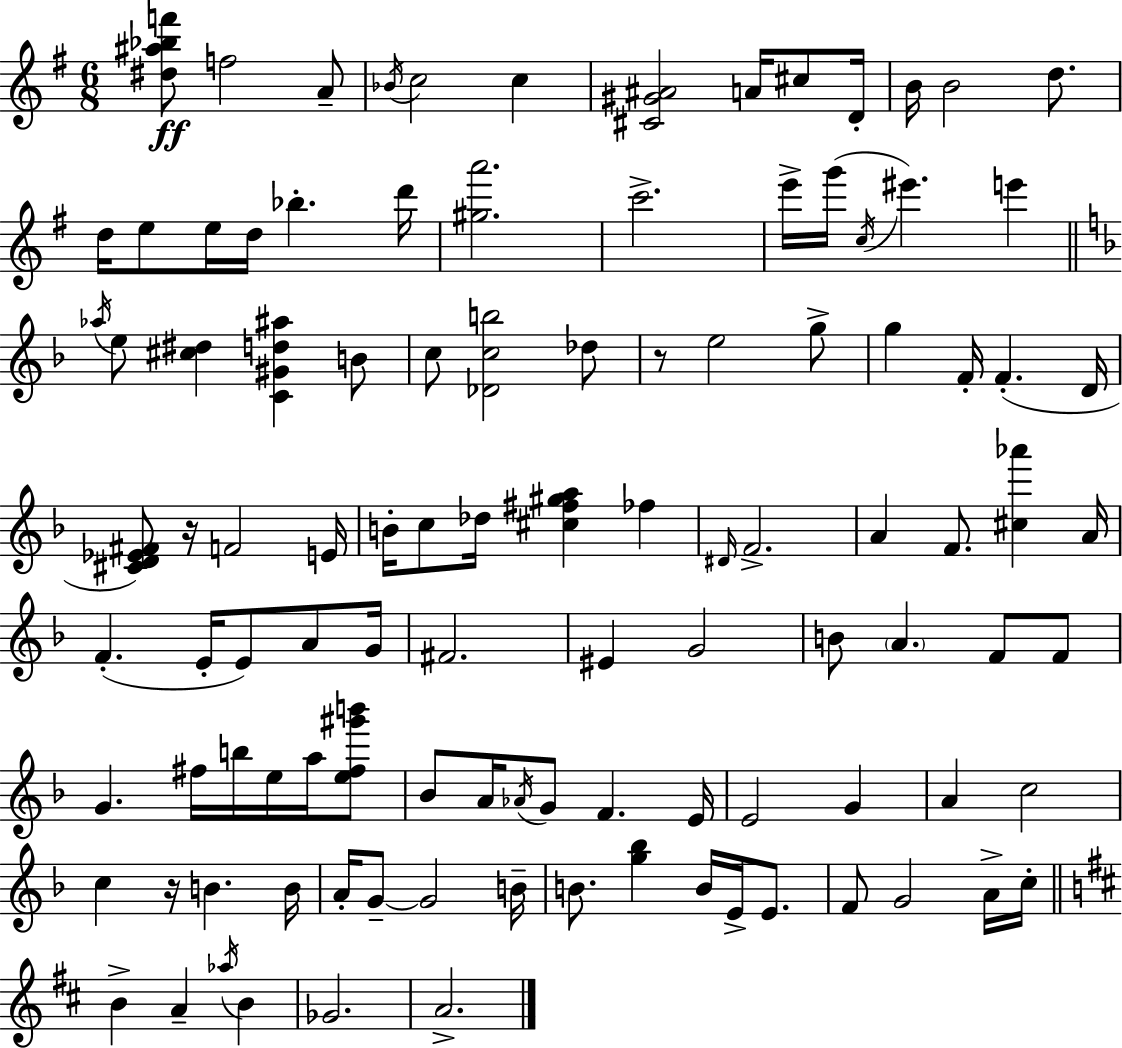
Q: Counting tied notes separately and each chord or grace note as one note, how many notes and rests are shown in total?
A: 107